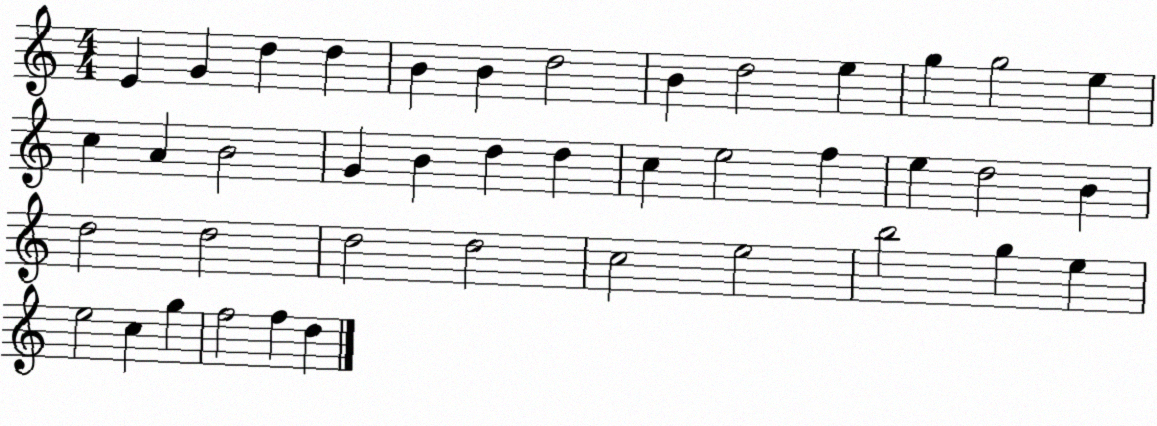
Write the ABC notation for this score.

X:1
T:
M:4/4
L:1/8
K:C
E2 G2 d2 d2 | B2 B2 d4 | B2 d4 e2 | g2 g4 e2 |
c2 A2 B4 | G2 B2 d2 d2 | c2 e4 f2 | e2 d4 B2 |
d4 d4 | d4 d4 | c4 e4 | b4 g2 e2 |
e4 c2 g2 | f4 f2 d2 |]